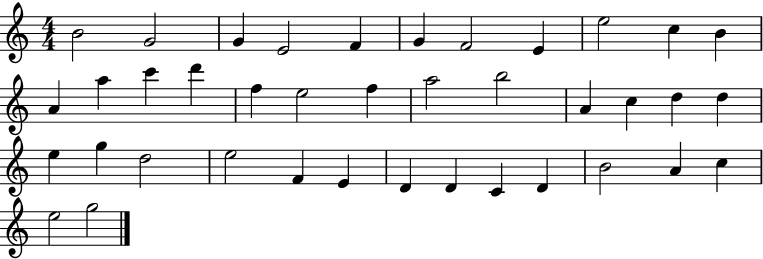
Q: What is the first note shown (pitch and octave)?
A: B4